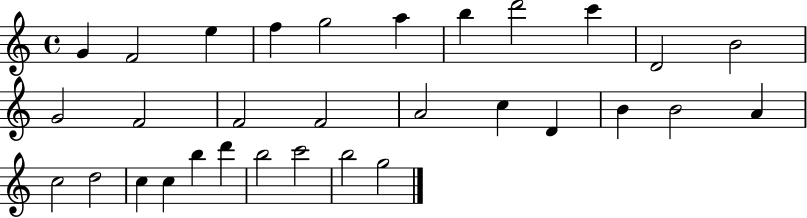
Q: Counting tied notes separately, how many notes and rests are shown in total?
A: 31